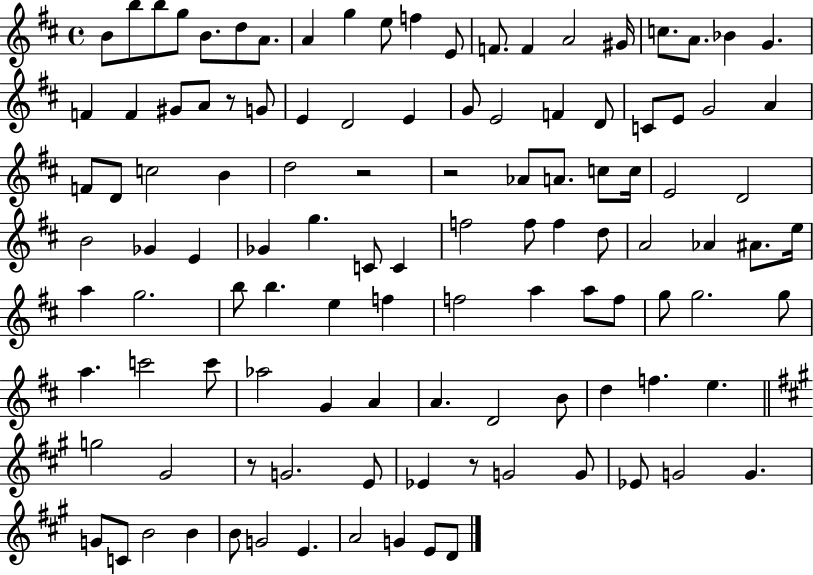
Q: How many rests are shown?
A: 5